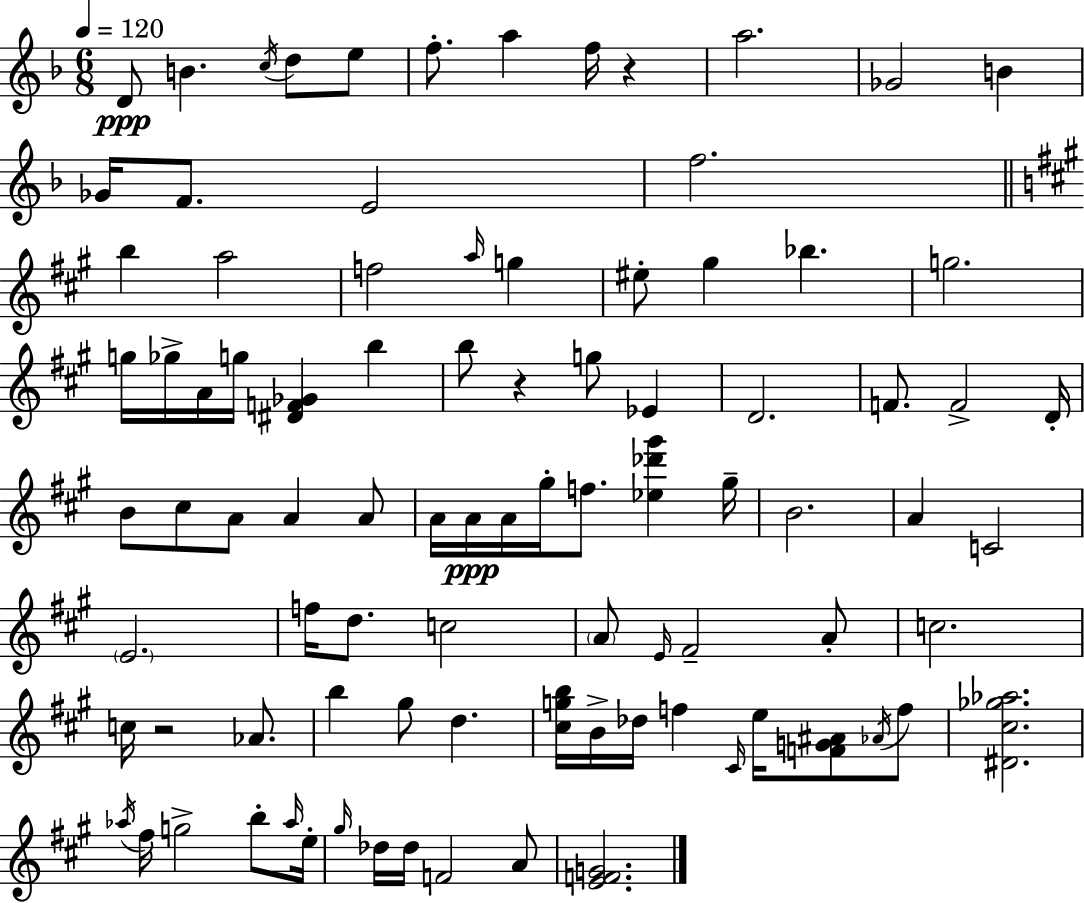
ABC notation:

X:1
T:
M:6/8
L:1/8
Q:1/4=120
K:Dm
!ppp!D =B3 {/c/2} d e | .f3/2 a2 f/2 z2 | a6 | _G4 =B2 |
_G/2 F3/2 E4 | f6 ||
K:A
b2 a4 | =f4 {a/2} =g2 | .^e g2 _b3 | =g6 |
=g/2 !accent!_g/2 A/2 =g/2 [^D=F_G]2 b2 | b z2 =g _E2 | D6 | =F3/2 !accent!=F4 .D/2 |
B c A A2 A | A/2 !ppp!A/2 A/2 .g/2 =f3/2 [_e_d'g']2 !tenuto!g/2 | B6 | A2 =C4 |
E6 | =f/2 d3/2 =c4 | A {E/2} !tenuto!F4 .A | =c6 |
=c/2 z4 _A3/2 | b2 g d3 | [c=gb]/2 !accent!B/2 _d/2 =f2 {C/2} e/2 [=F=G^A] {/_A/2} =f | [^Dc_g_a]6 |
{/_a/2} f/2 !accent!=g4 .b {_a/2} .e/2 | {g/2} _d/2 _d/2 =F4 A | [E=F=G]6 |]